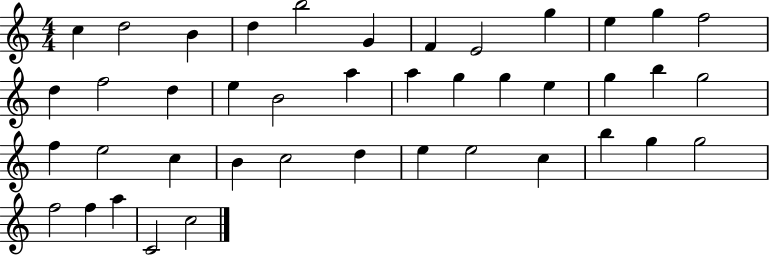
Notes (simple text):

C5/q D5/h B4/q D5/q B5/h G4/q F4/q E4/h G5/q E5/q G5/q F5/h D5/q F5/h D5/q E5/q B4/h A5/q A5/q G5/q G5/q E5/q G5/q B5/q G5/h F5/q E5/h C5/q B4/q C5/h D5/q E5/q E5/h C5/q B5/q G5/q G5/h F5/h F5/q A5/q C4/h C5/h